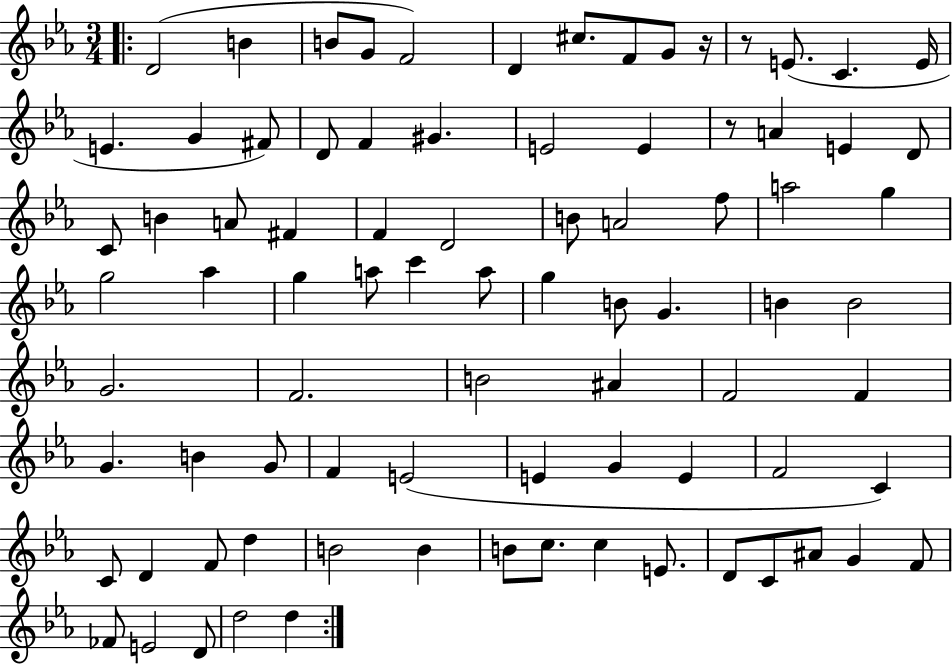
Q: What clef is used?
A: treble